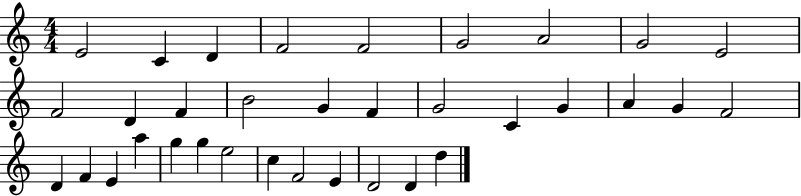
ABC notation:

X:1
T:
M:4/4
L:1/8
K:C
E4 C2 D2 | F4 F4 | G4 A4 | G4 E4 |
F4 D2 F2 | B4 G2 F2 | G4 C2 G2 | A2 G2 F4 |
D2 F2 E2 a2 | g2 g2 e4 | c2 F4 E2 | D4 D2 d2 |]